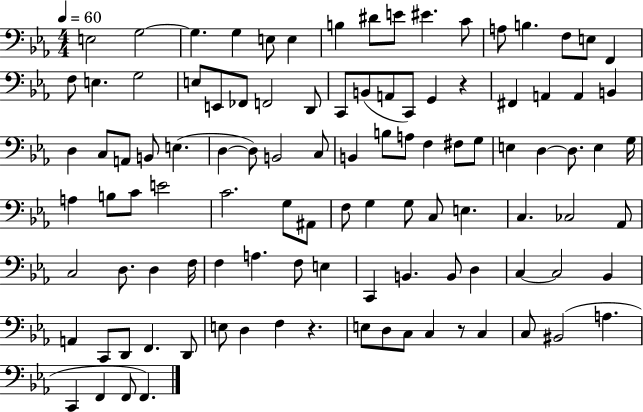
{
  \clef bass
  \numericTimeSignature
  \time 4/4
  \key ees \major
  \tempo 4 = 60
  e2 g2~ | g4. g4 e8 e4 | b4 dis'8 e'8 eis'4. c'8 | a8 b4. f8 e8 f,4 | \break f8 e4. g2 | e8 e,8 fes,8 f,2 d,8 | c,8 b,8( a,8 c,8) g,4 r4 | fis,4 a,4 a,4 b,4 | \break d4 c8 a,8 b,8 e4.( | d4~ d8) b,2 c8 | b,4 b8 a8 f4 fis8 g8 | e4 d4~ d8. e4 g16 | \break a4 b8 c'8 e'2 | c'2. g8 ais,8 | f8 g4 g8 c8 e4. | c4. ces2 aes,8 | \break c2 d8. d4 f16 | f4 a4. f8 e4 | c,4 b,4. b,8 d4 | c4~ c2 bes,4 | \break a,4 c,8 d,8 f,4. d,8 | e8 d4 f4 r4. | e8 d8 c8 c4 r8 c4 | c8 bis,2( a4. | \break c,4 f,4 f,8 f,4.) | \bar "|."
}